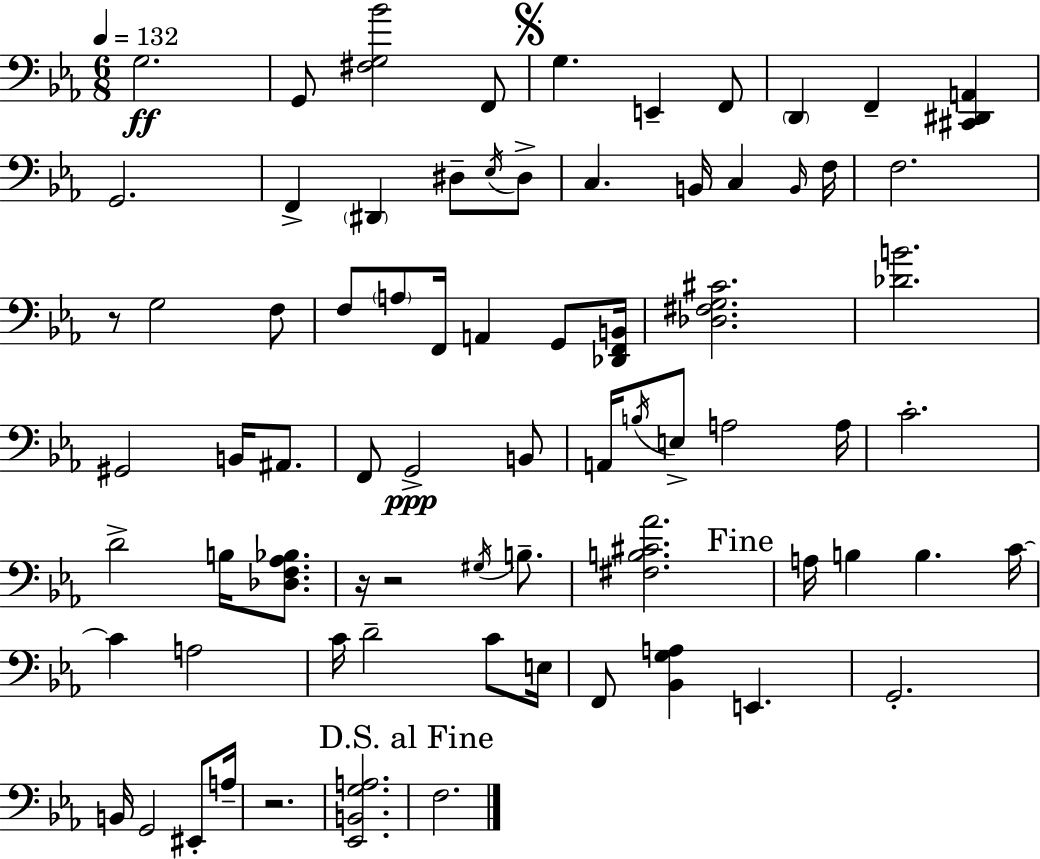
X:1
T:
M:6/8
L:1/8
Q:1/4=132
K:Cm clef=bass
!ff!G,6 | G,, [^F,G,B]4 =F,, !segno!| G,3 !tenuto!=E,,2 F,, | D,,2 !tenuto!F,,2 [^C,,^D,,=A,,]2 |
G,,6 | !accent!F,,2 ^D,,2 !tenuto!^D, {/E,/2} !accent!^D, | C,3 =B,,/2 C,2 {=B,,/2} F,/2 | F,6 |
z G,4 F, | F, =A, F,,/2 =A,,2 G,, [_D,,F,,=B,,]/2 | [_D,^F,G,^C]6 | [_D=B]6 |
^G,,4 =B,,/2 ^A,,3/2 | F,, !ppp!!accent!G,,4 =B,, | =A,,/2 {/=B,/2} !accent!=E, =A,4 =A,/2 | .C6 |
!accent!D4 =B,/2 [_D,F,A,_B,]3/2 | z/2 z4 {/^G,/2} !tenuto!=B,3/2 | [^F,=B,^CA]6 "^Fine"| =A,/2 =B,2 =B,3 C/2- |
C2 =A,4 | C/2 !tenuto!D4 C =E,/2 | F,, [B,,G,=A,]2 =E,,3 | .G,,6 |
=B,,/2 G,,4 .^E,, !tenuto!=A,/2 | z6 | [E,,=B,,G,=A,]6 | F,6 "^D.S. al Fine"|]